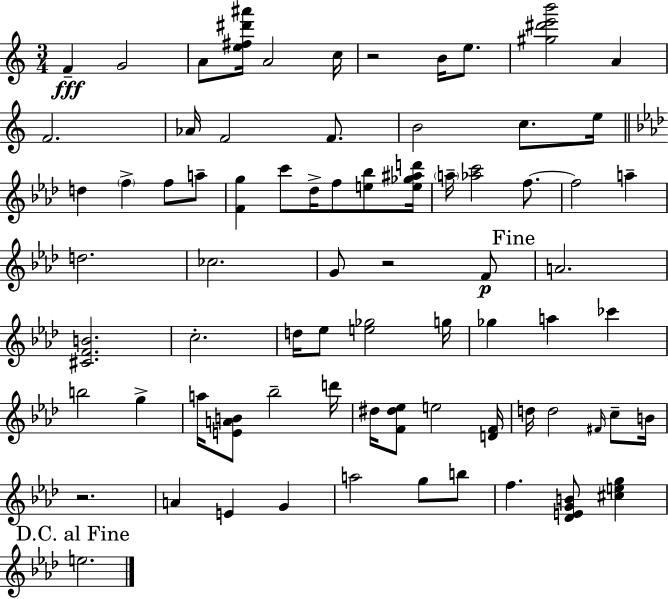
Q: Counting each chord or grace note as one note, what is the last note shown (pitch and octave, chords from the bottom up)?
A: E5